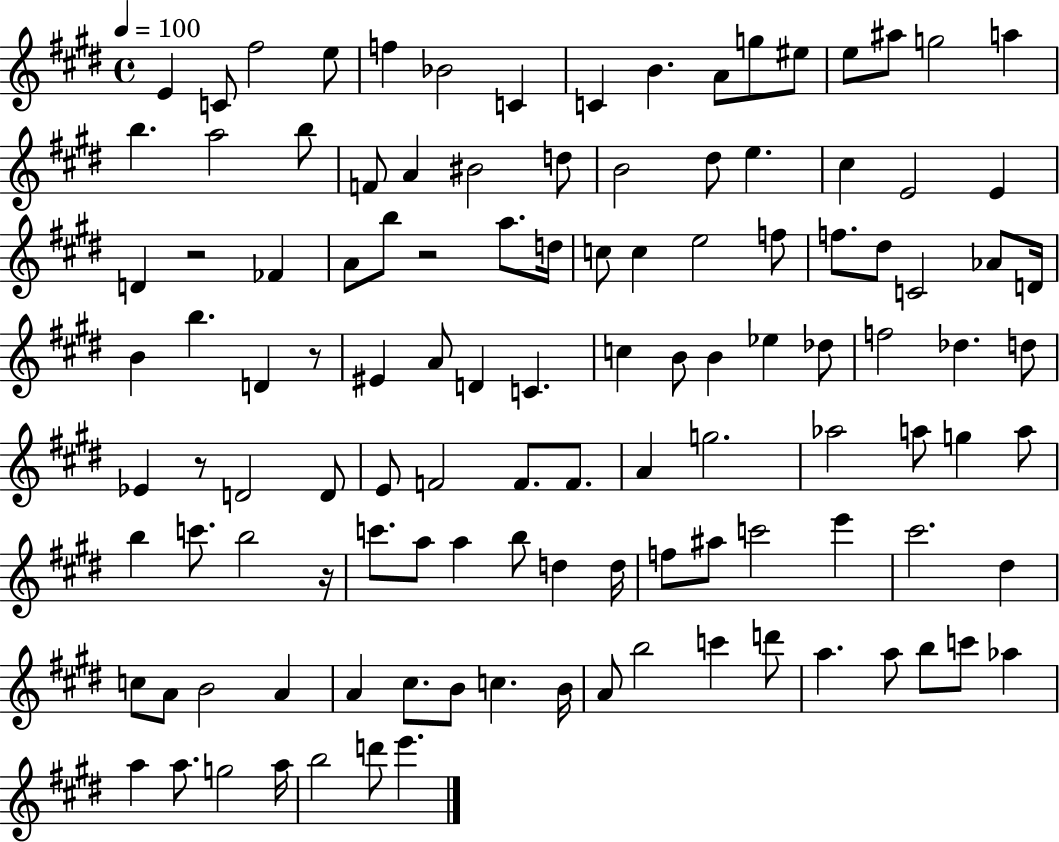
X:1
T:
M:C
L:1/8
Q:1/4=100
K:E
E2 =C f4 e | =f2 _B4 =C2 | =C2 B3 A =g ^e | e ^a =g4 =a2 |
b3 a4 b | =F A2 ^B4 =d | B4 d e3 | c2 E4 E2 |
=D2 z4 _F2 | A b z4 a3/2 =d/2 | =c =c2 e4 =f | =f3/2 d =C4 _A =D/2 |
B2 b3 =D2 z | ^E2 A =D2 =C3 | =c2 B B2 _e2 _d | =f4 _d3 =d |
_E2 z =D4 =D | E =F4 =F3/2 =F3/2 | A2 =g6 | _a4 =a =g2 =a |
b2 =c'3/2 b4 z/2 | =c'3/2 a a2 b =d2 =d/2 | =f ^a =c'4 e'2 | c'6 d2 |
=c A B4 A2 | A2 c3/2 B =c3 B/2 | A b4 =c'2 =d' | a3 a b =c' _a2 |
a2 a3/2 =g4 a/2 | b4 =d' e'3 |]